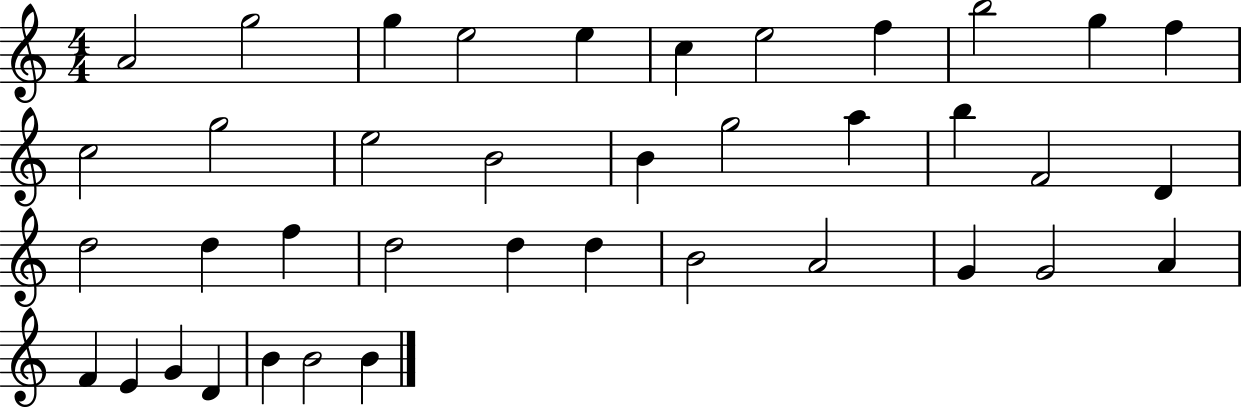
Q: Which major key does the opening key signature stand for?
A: C major